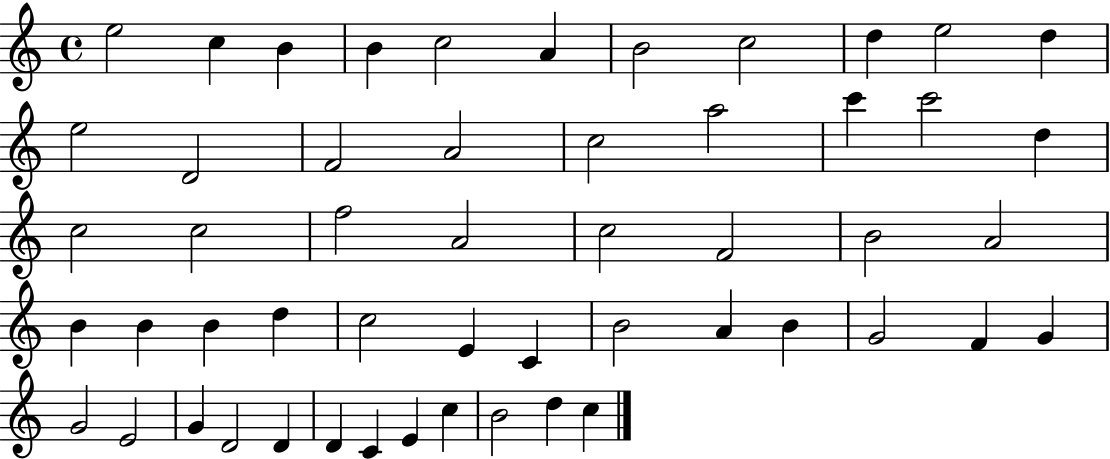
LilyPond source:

{
  \clef treble
  \time 4/4
  \defaultTimeSignature
  \key c \major
  e''2 c''4 b'4 | b'4 c''2 a'4 | b'2 c''2 | d''4 e''2 d''4 | \break e''2 d'2 | f'2 a'2 | c''2 a''2 | c'''4 c'''2 d''4 | \break c''2 c''2 | f''2 a'2 | c''2 f'2 | b'2 a'2 | \break b'4 b'4 b'4 d''4 | c''2 e'4 c'4 | b'2 a'4 b'4 | g'2 f'4 g'4 | \break g'2 e'2 | g'4 d'2 d'4 | d'4 c'4 e'4 c''4 | b'2 d''4 c''4 | \break \bar "|."
}